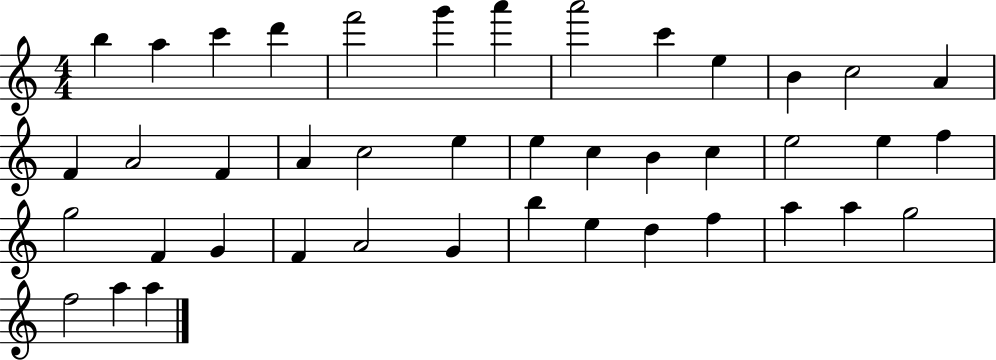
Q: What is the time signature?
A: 4/4